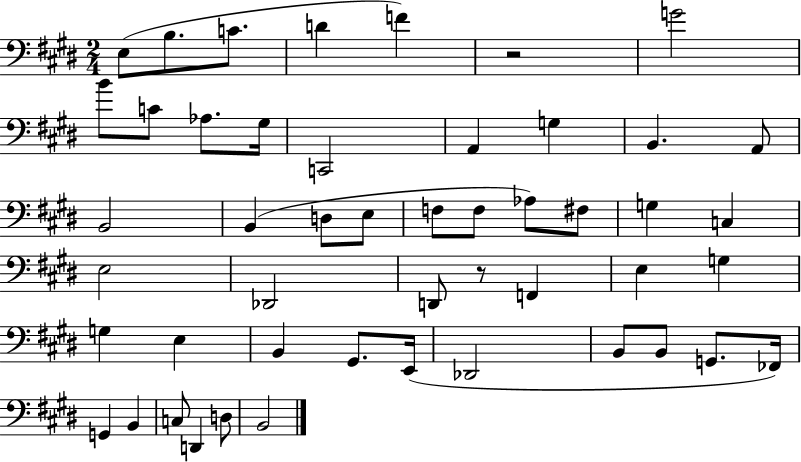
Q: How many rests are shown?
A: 2